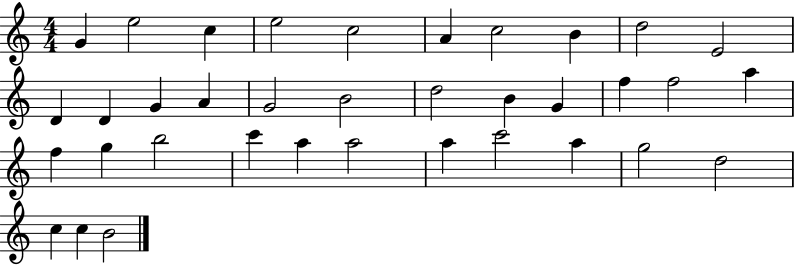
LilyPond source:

{
  \clef treble
  \numericTimeSignature
  \time 4/4
  \key c \major
  g'4 e''2 c''4 | e''2 c''2 | a'4 c''2 b'4 | d''2 e'2 | \break d'4 d'4 g'4 a'4 | g'2 b'2 | d''2 b'4 g'4 | f''4 f''2 a''4 | \break f''4 g''4 b''2 | c'''4 a''4 a''2 | a''4 c'''2 a''4 | g''2 d''2 | \break c''4 c''4 b'2 | \bar "|."
}